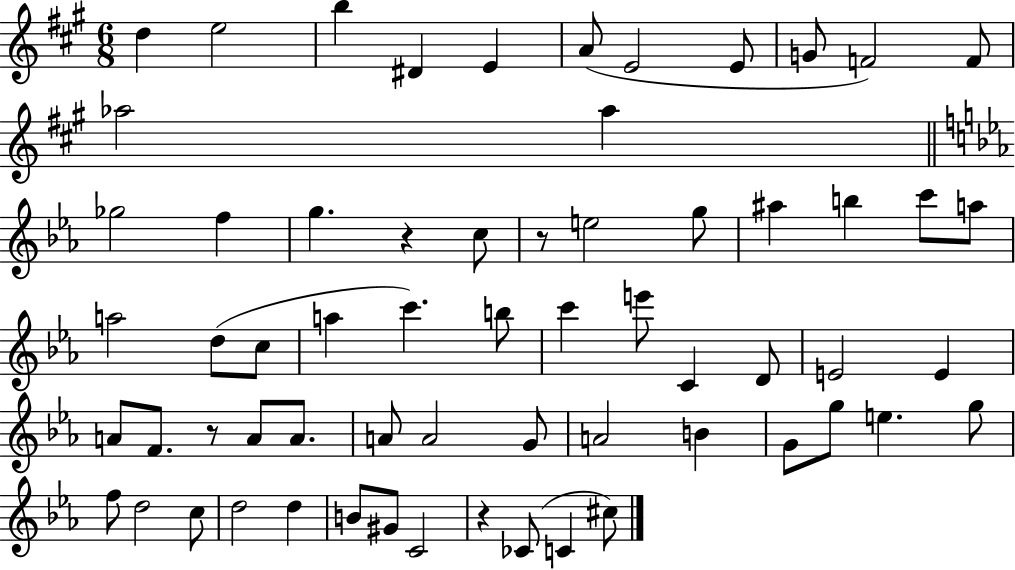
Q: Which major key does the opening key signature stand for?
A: A major